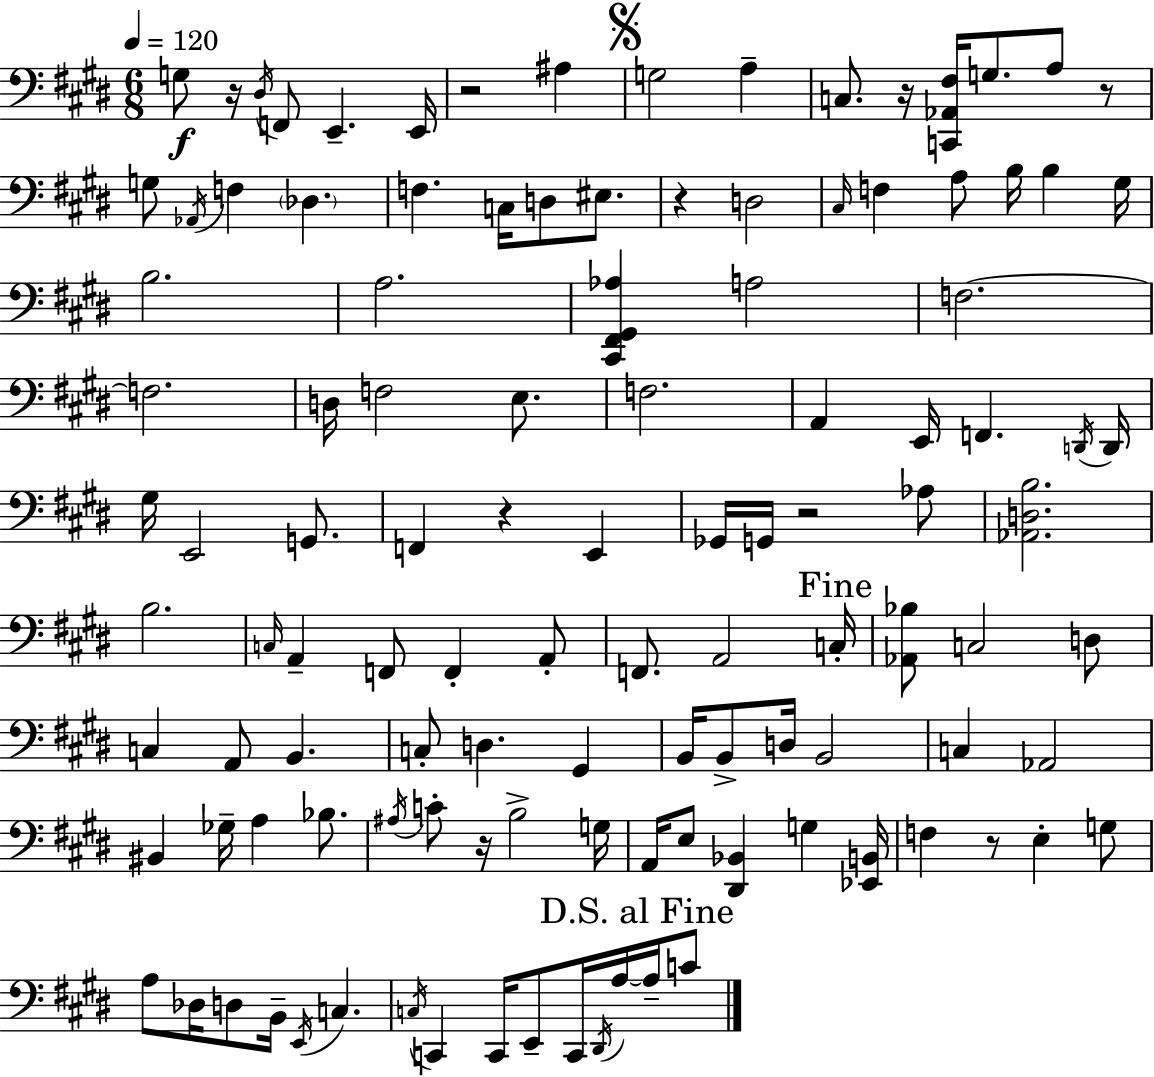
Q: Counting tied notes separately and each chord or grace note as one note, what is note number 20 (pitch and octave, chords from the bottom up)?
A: E#3